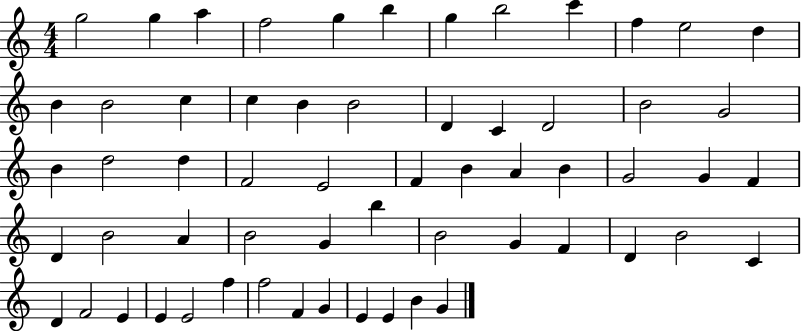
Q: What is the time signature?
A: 4/4